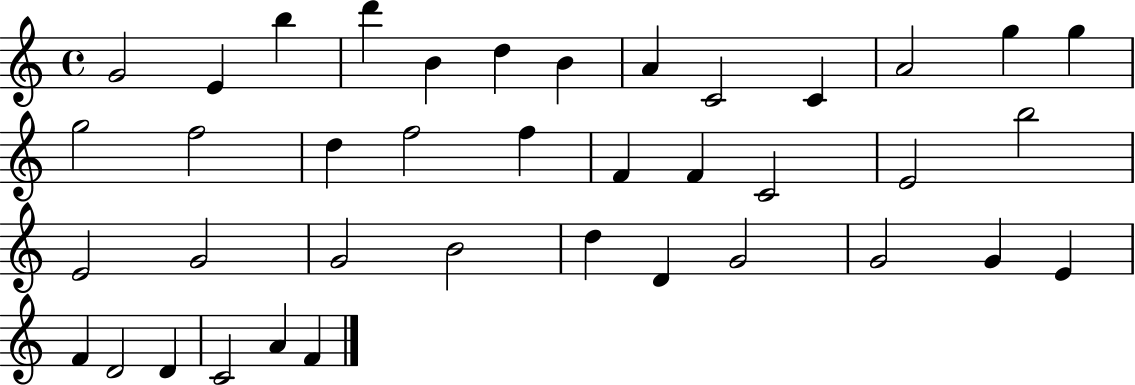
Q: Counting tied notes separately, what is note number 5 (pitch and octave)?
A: B4